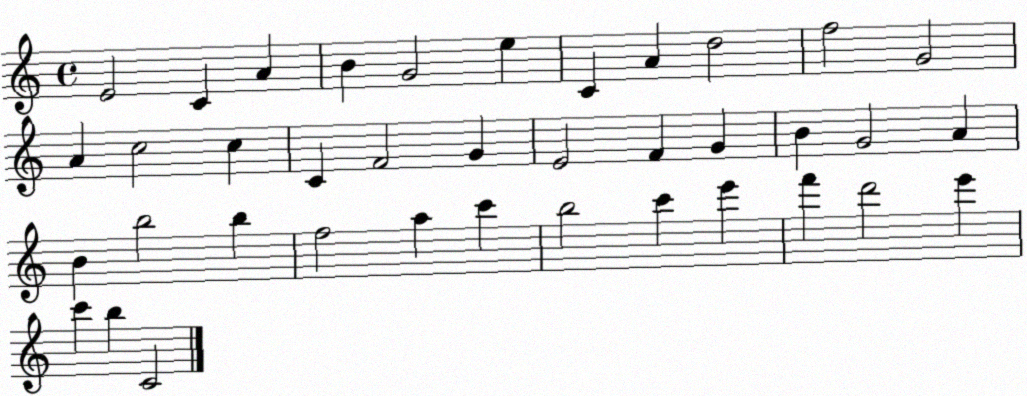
X:1
T:
M:C
L:1/8
K:C
E4 C2 A2 | B2 G4 e2 | C2 A2 d4 | f4 G4 |
A2 c4 c2 | C2 F4 G2 | E4 F2 G2 | B2 G4 A2 |
B2 b4 b2 | f4 a2 c'2 | b4 c'2 e'2 | f'2 d'4 e'2 |
c'2 b2 C4 |]